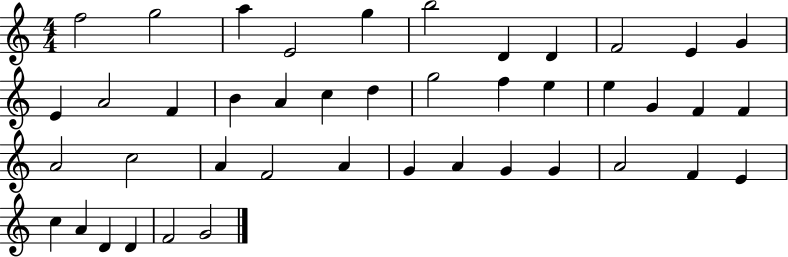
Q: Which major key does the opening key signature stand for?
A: C major